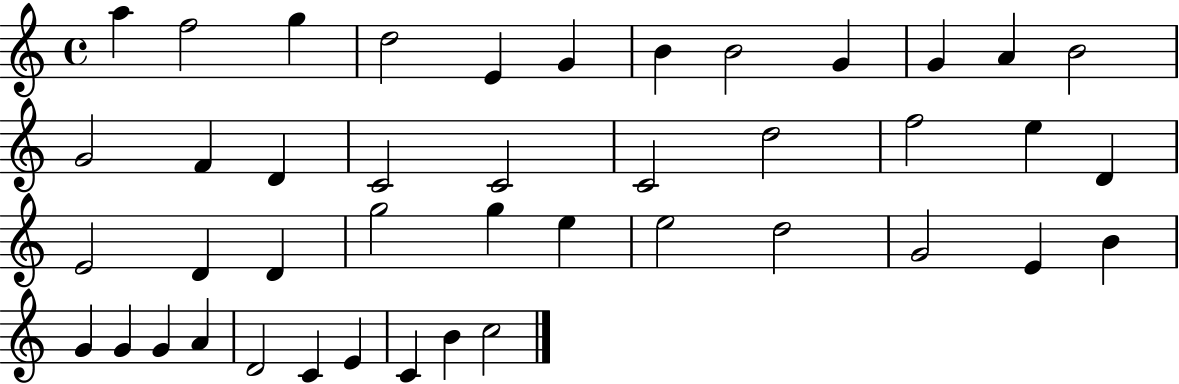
{
  \clef treble
  \time 4/4
  \defaultTimeSignature
  \key c \major
  a''4 f''2 g''4 | d''2 e'4 g'4 | b'4 b'2 g'4 | g'4 a'4 b'2 | \break g'2 f'4 d'4 | c'2 c'2 | c'2 d''2 | f''2 e''4 d'4 | \break e'2 d'4 d'4 | g''2 g''4 e''4 | e''2 d''2 | g'2 e'4 b'4 | \break g'4 g'4 g'4 a'4 | d'2 c'4 e'4 | c'4 b'4 c''2 | \bar "|."
}